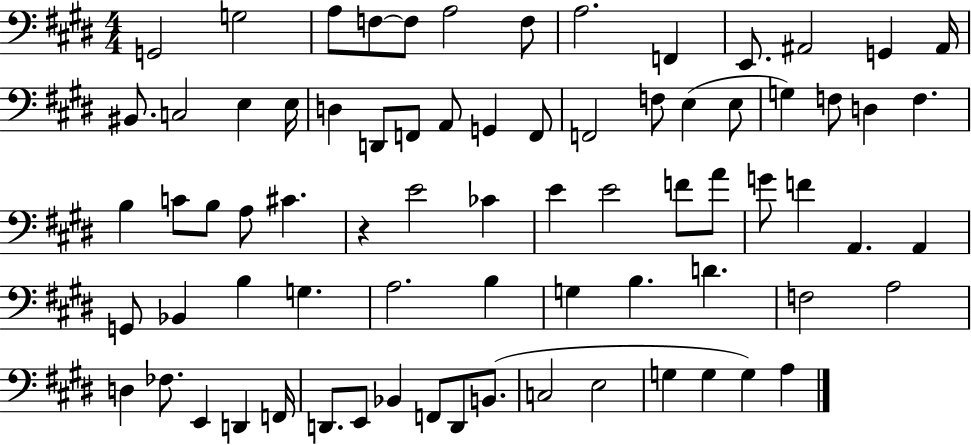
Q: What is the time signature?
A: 4/4